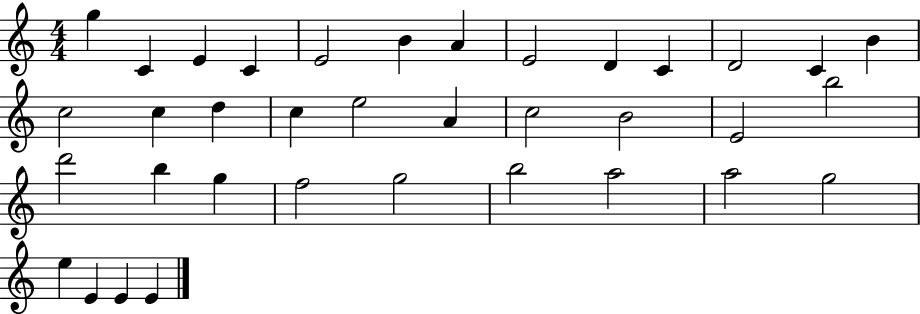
G5/q C4/q E4/q C4/q E4/h B4/q A4/q E4/h D4/q C4/q D4/h C4/q B4/q C5/h C5/q D5/q C5/q E5/h A4/q C5/h B4/h E4/h B5/h D6/h B5/q G5/q F5/h G5/h B5/h A5/h A5/h G5/h E5/q E4/q E4/q E4/q